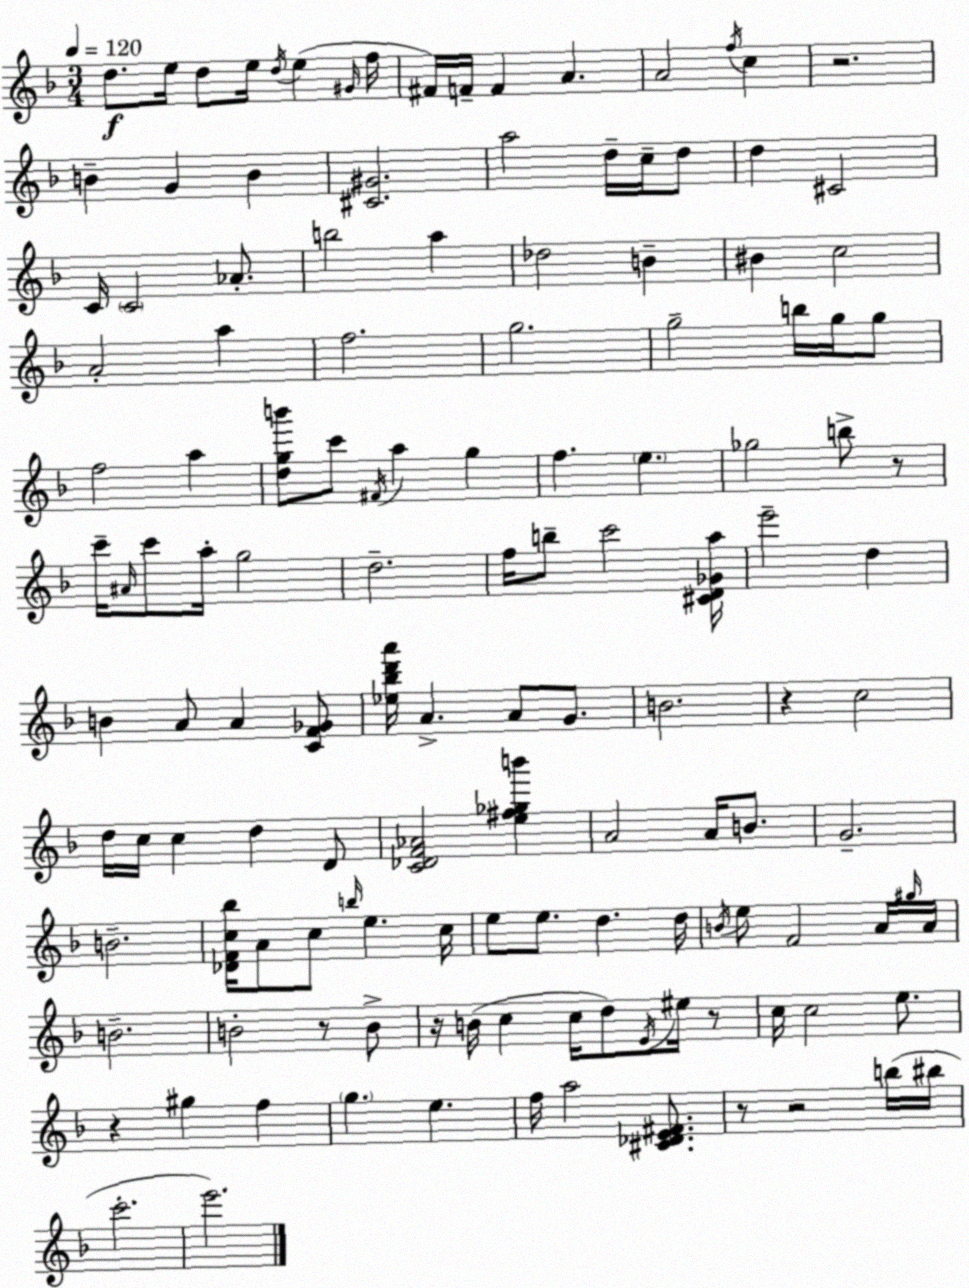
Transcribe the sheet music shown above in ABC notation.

X:1
T:
M:3/4
L:1/8
Q:1/4=120
K:Dm
!f!d3/2 e/2 d e/2 {/d/2} (e2 {^G/2} f/2 | ^F/2) !tenuto!=F/2 =F2 A3 | A4 {/f/2} c2 | z6 |
!tenuto!=B2 G2 =B2 | [^C^G]6 | a4 !tenuto!d/2 !tenuto!c/2 d | d2 ^C4 |
C/2 C4 ._A3/2 | =b4 a2 | _d4 !tenuto!=B2 | ^B2 c4 |
.A4 a2 | f6 | g6 | !tenuto!g4 =b/2 g/2 g |
f4 a2 | [dg=b'] c' {/^F/2} a2 g2 | f3 e3 | _g4 !accent!=b z |
!tenuto!c'/2 {^A/2} c' .=a/2 g4 | !tenuto!d6 | f/2 !tenuto!=b c'4 [^CD_Ga]/2 | !tenuto!e'4 d2 |
=B2 A A2 [CF_G] | [_ebd'a']/2 !accent!A3 A G3/2 | =B6 | z2 c4 |
d/2 c/2 c2 d2 D | [C_DF_A]4 [e^f_g=b']2 | A4 A/2 =B3/2 | !tenuto!G6 |
!tenuto!=B6 | [_DFcb]/2 A c {=b/2} e3 c/2 | e e3/2 d3 d/2 | {/=B/2} e F4 A/2 {^g/2} A/2 |
!tenuto!=B6 | .=B4 z !accent!=B | z/2 (=B/2 c2 c/2 d) {/E/2} ^e/2 z | c/2 c4 e3/2 |
z2 ^g2 f2 | g3 e3 | f/2 a4 [^C_DE^F]3/2 | z z4 (=b/2 ^b/2 |
.c'6 | e'6) |]